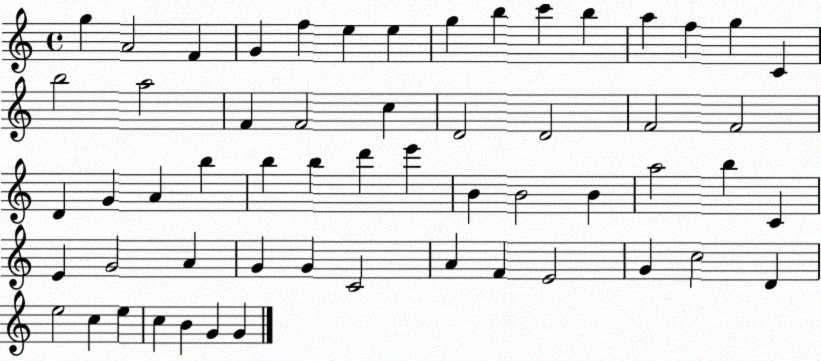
X:1
T:
M:C
L:1/8
K:C
g2 A4 F2 | G2 f2 e2 e2 | g2 b2 c'2 b2 | a2 f2 g2 C2 |
b4 a4 | F2 F4 c2 | D4 D4 | F4 F4 |
D2 G2 A2 b2 | b2 b2 d'2 e'2 | B2 B4 B2 | a4 b2 C2 |
E2 G4 A2 | G2 G2 C4 | A2 F2 E4 | G2 c4 D2 |
e4 c2 e2 | c2 B2 G2 G2 |]